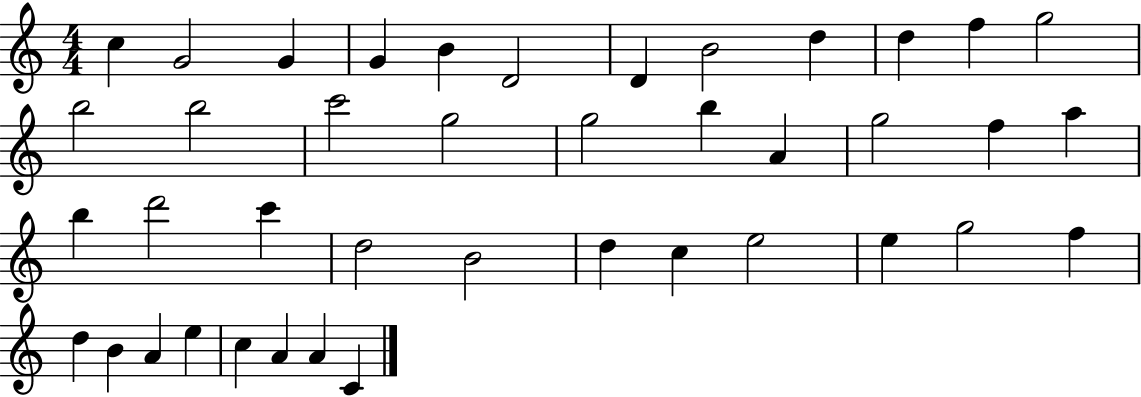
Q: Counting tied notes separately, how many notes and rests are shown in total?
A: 41